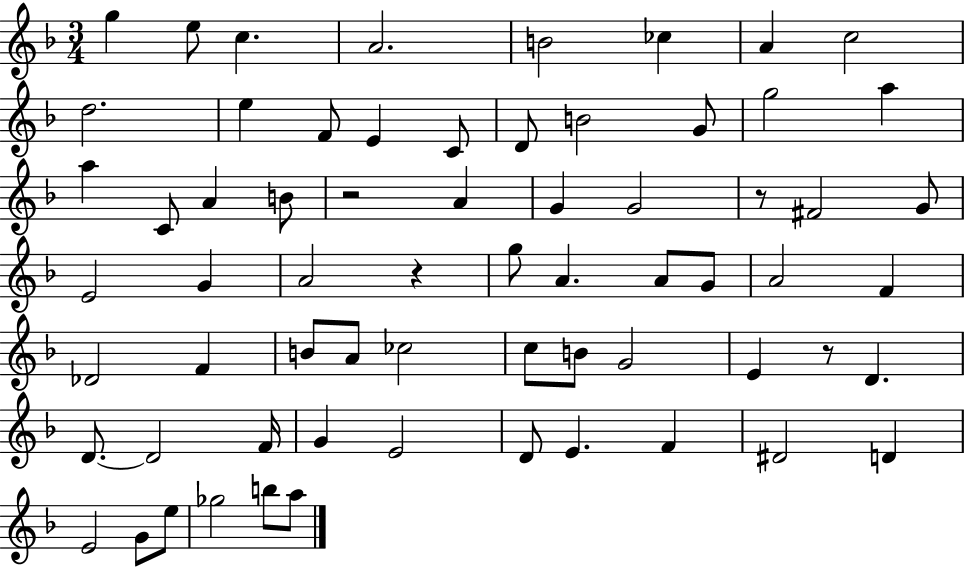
G5/q E5/e C5/q. A4/h. B4/h Cb5/q A4/q C5/h D5/h. E5/q F4/e E4/q C4/e D4/e B4/h G4/e G5/h A5/q A5/q C4/e A4/q B4/e R/h A4/q G4/q G4/h R/e F#4/h G4/e E4/h G4/q A4/h R/q G5/e A4/q. A4/e G4/e A4/h F4/q Db4/h F4/q B4/e A4/e Cb5/h C5/e B4/e G4/h E4/q R/e D4/q. D4/e. D4/h F4/s G4/q E4/h D4/e E4/q. F4/q D#4/h D4/q E4/h G4/e E5/e Gb5/h B5/e A5/e